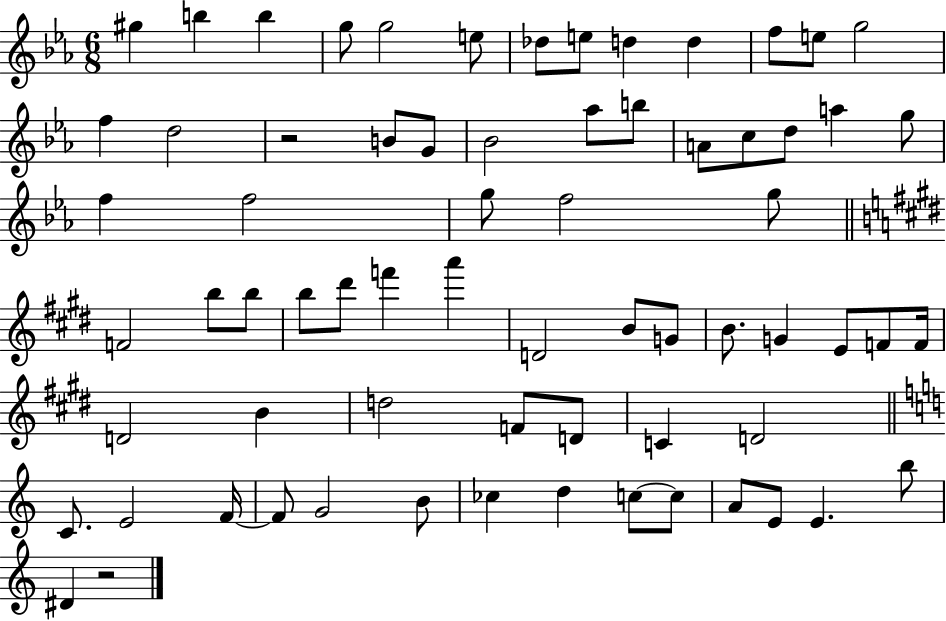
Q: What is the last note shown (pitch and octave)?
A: D#4